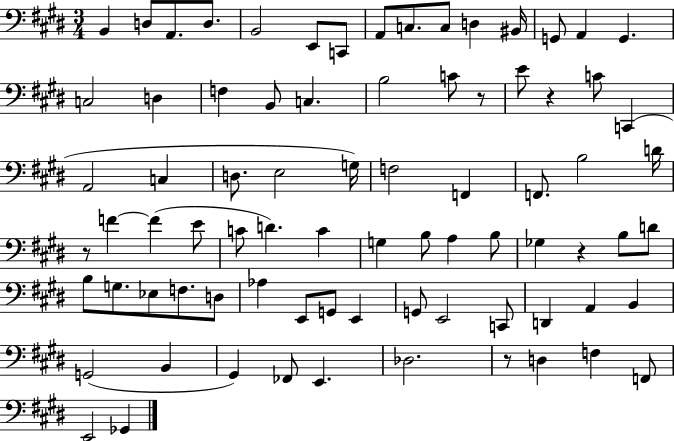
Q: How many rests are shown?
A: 5